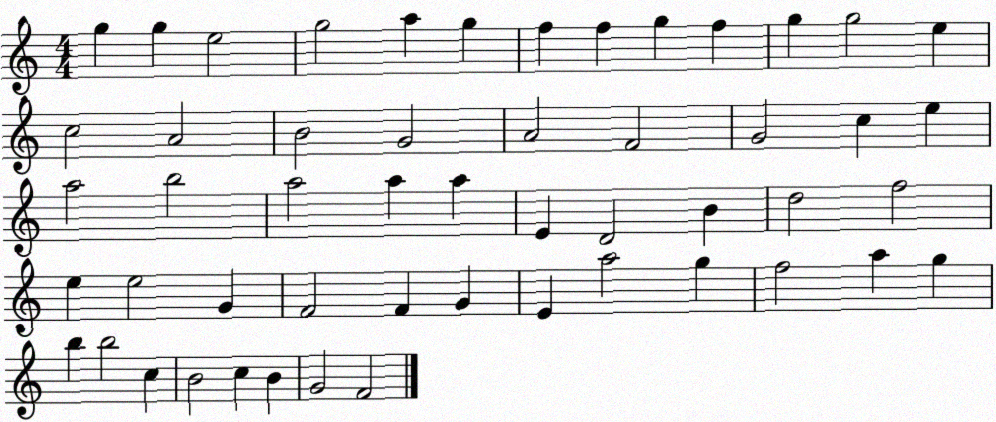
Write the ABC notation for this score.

X:1
T:
M:4/4
L:1/8
K:C
g2 g2 e4 | g4 a2 g2 | f2 f2 g2 f2 | g2 g4 e2 |
c4 A4 | B4 G4 | A4 F4 | G4 c2 e2 |
a4 b4 | a4 a2 a2 | E2 D4 B2 | d4 f4 |
e2 e4 G2 | F4 F2 G2 | E2 a4 g2 | f4 a2 g2 |
b2 b4 c2 | B4 c2 B2 | G4 F4 |]